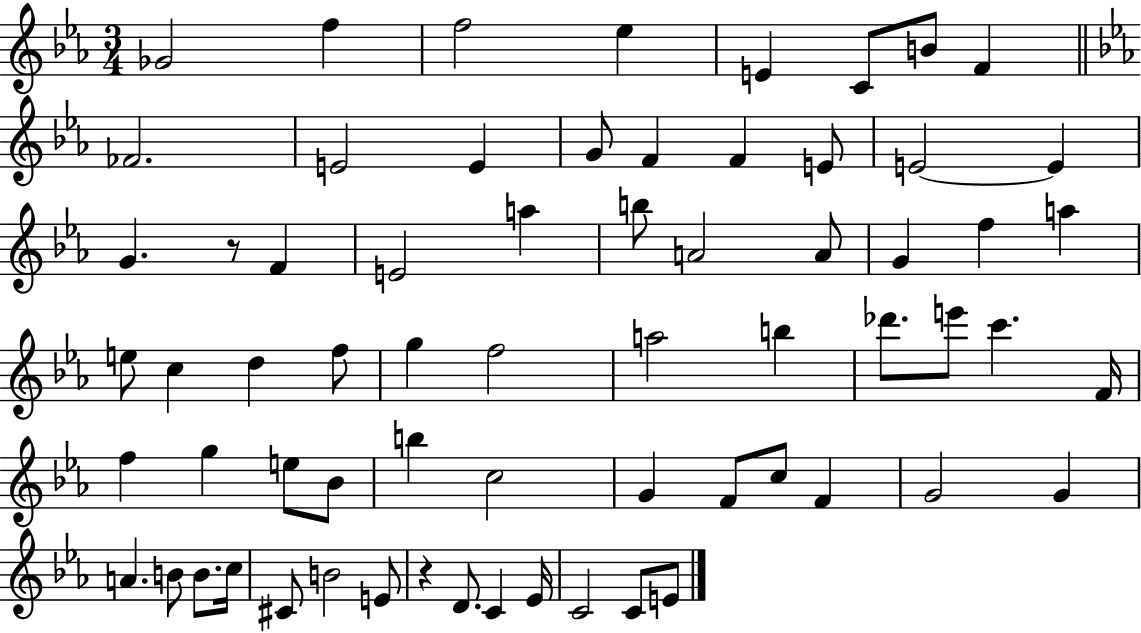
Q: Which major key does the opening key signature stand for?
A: Eb major